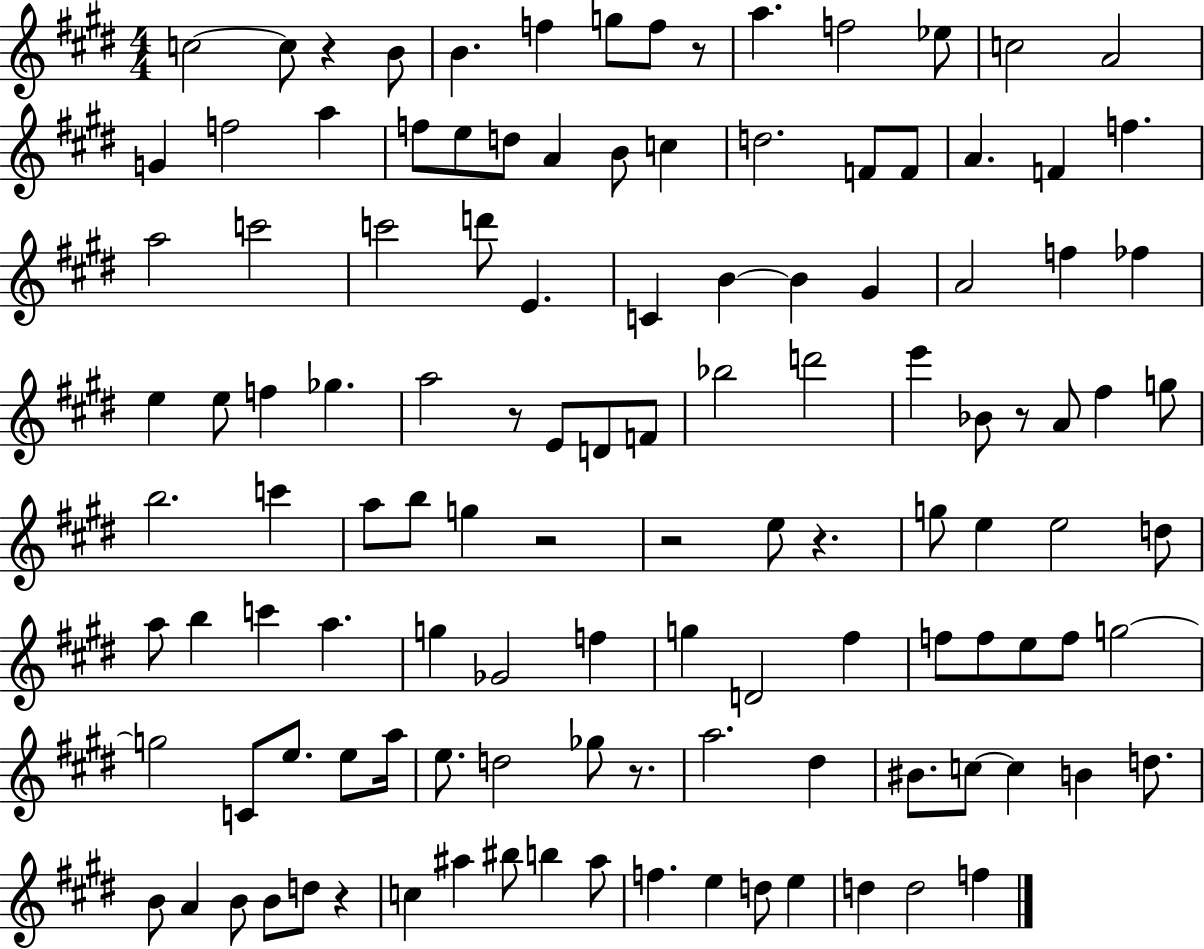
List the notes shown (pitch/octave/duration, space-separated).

C5/h C5/e R/q B4/e B4/q. F5/q G5/e F5/e R/e A5/q. F5/h Eb5/e C5/h A4/h G4/q F5/h A5/q F5/e E5/e D5/e A4/q B4/e C5/q D5/h. F4/e F4/e A4/q. F4/q F5/q. A5/h C6/h C6/h D6/e E4/q. C4/q B4/q B4/q G#4/q A4/h F5/q Fb5/q E5/q E5/e F5/q Gb5/q. A5/h R/e E4/e D4/e F4/e Bb5/h D6/h E6/q Bb4/e R/e A4/e F#5/q G5/e B5/h. C6/q A5/e B5/e G5/q R/h R/h E5/e R/q. G5/e E5/q E5/h D5/e A5/e B5/q C6/q A5/q. G5/q Gb4/h F5/q G5/q D4/h F#5/q F5/e F5/e E5/e F5/e G5/h G5/h C4/e E5/e. E5/e A5/s E5/e. D5/h Gb5/e R/e. A5/h. D#5/q B#4/e. C5/e C5/q B4/q D5/e. B4/e A4/q B4/e B4/e D5/e R/q C5/q A#5/q B#5/e B5/q A#5/e F5/q. E5/q D5/e E5/q D5/q D5/h F5/q